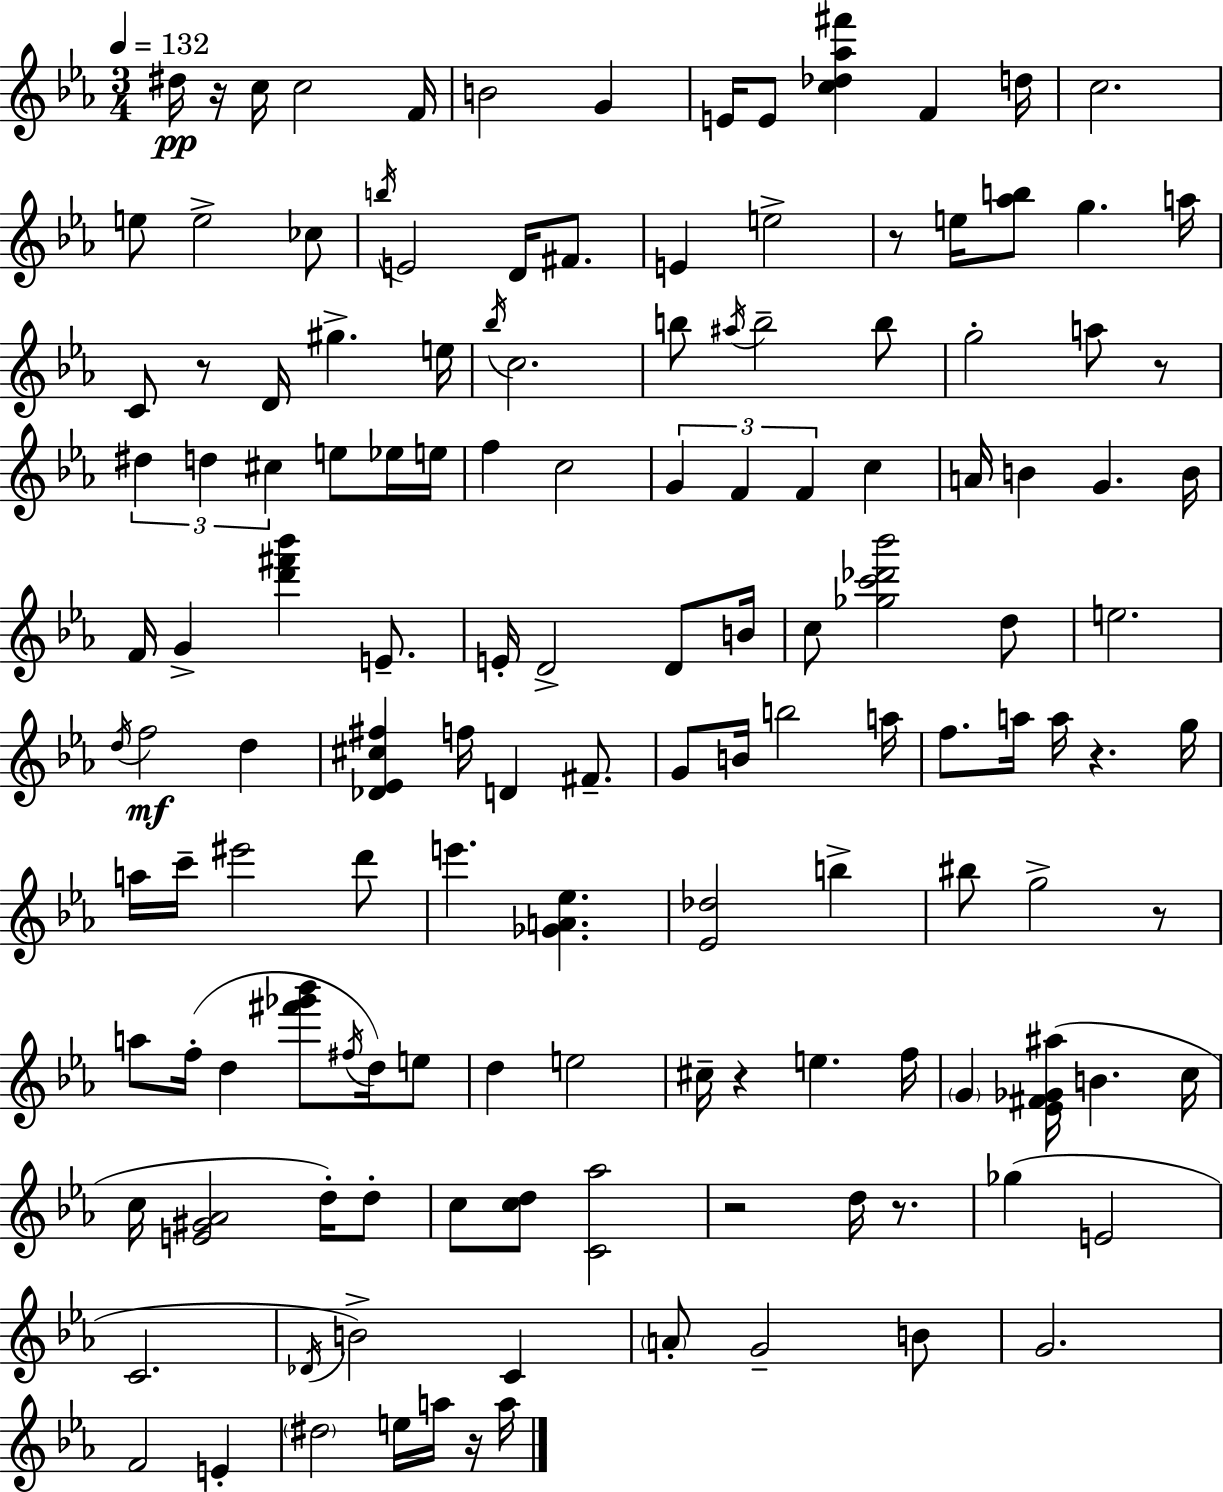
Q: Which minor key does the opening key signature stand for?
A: C minor